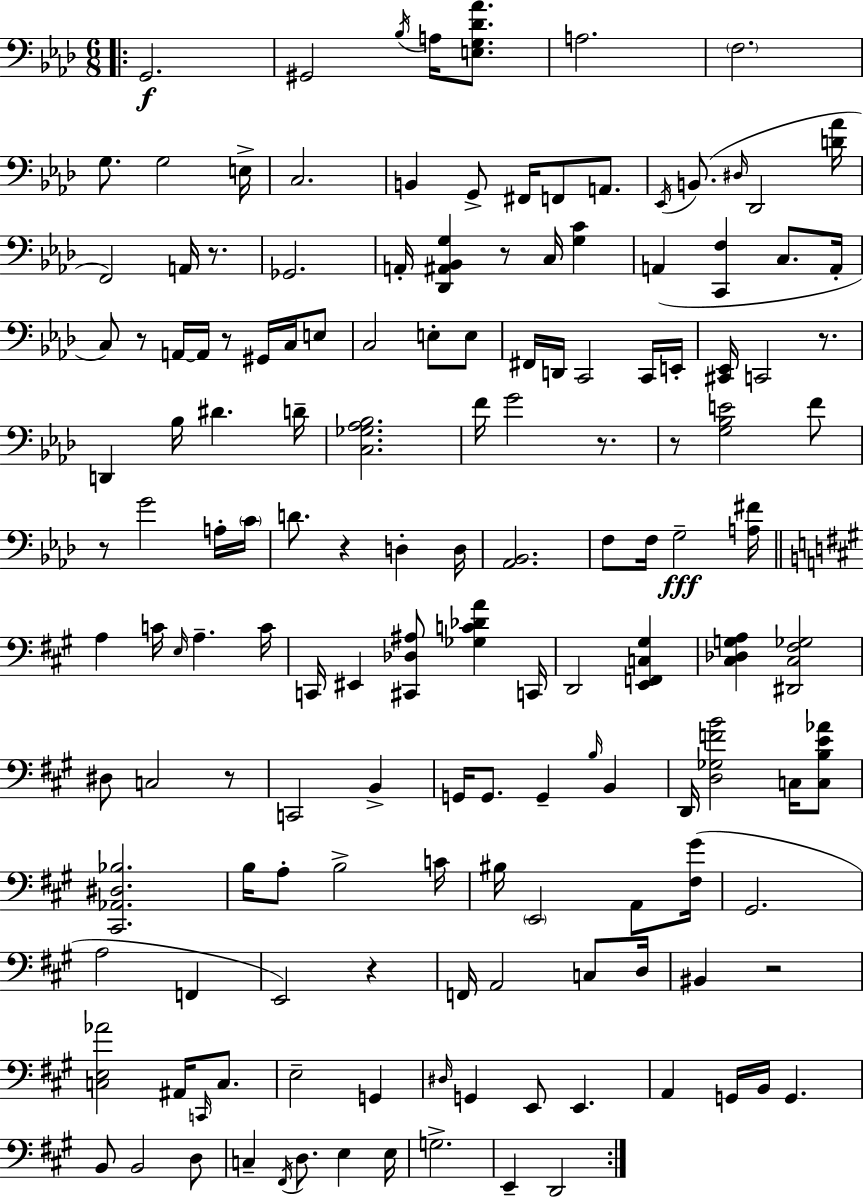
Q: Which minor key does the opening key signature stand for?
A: F minor